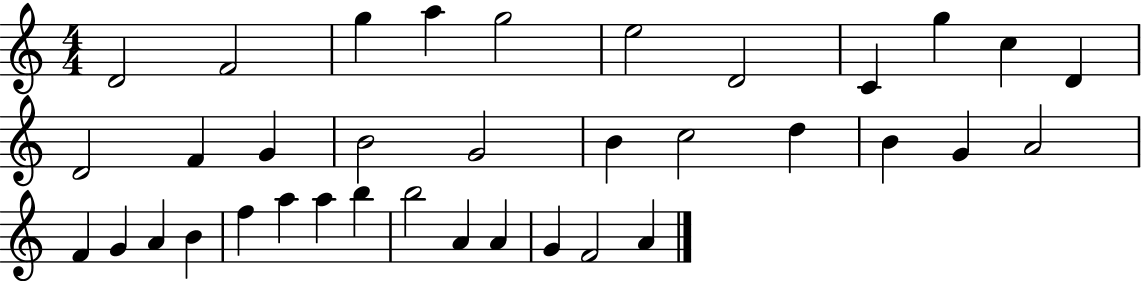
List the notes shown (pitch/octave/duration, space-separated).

D4/h F4/h G5/q A5/q G5/h E5/h D4/h C4/q G5/q C5/q D4/q D4/h F4/q G4/q B4/h G4/h B4/q C5/h D5/q B4/q G4/q A4/h F4/q G4/q A4/q B4/q F5/q A5/q A5/q B5/q B5/h A4/q A4/q G4/q F4/h A4/q